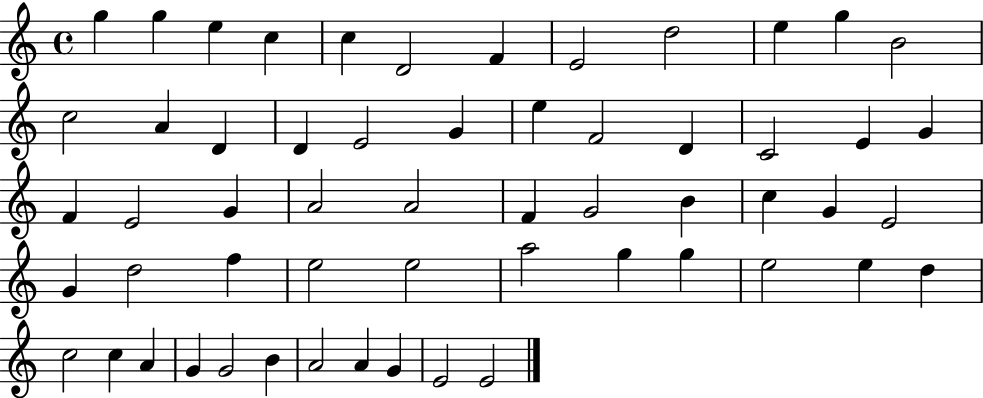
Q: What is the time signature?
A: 4/4